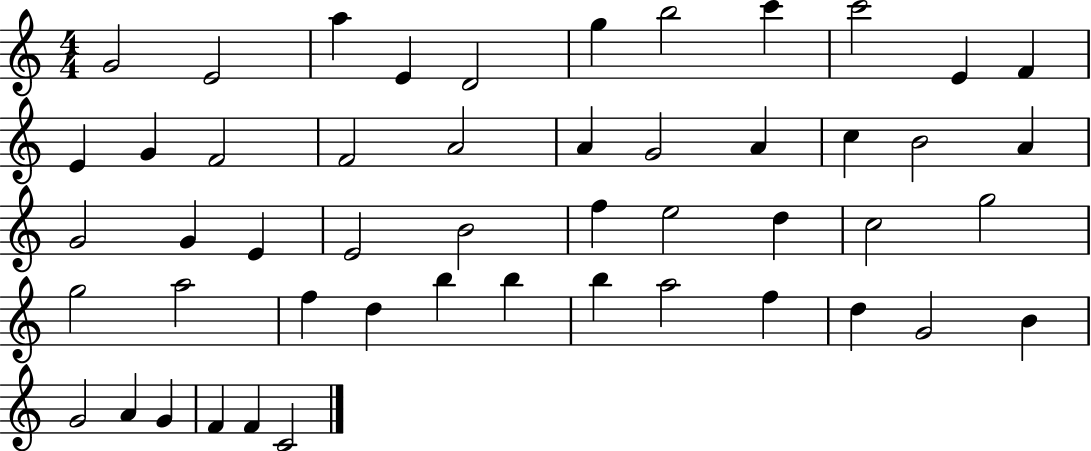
{
  \clef treble
  \numericTimeSignature
  \time 4/4
  \key c \major
  g'2 e'2 | a''4 e'4 d'2 | g''4 b''2 c'''4 | c'''2 e'4 f'4 | \break e'4 g'4 f'2 | f'2 a'2 | a'4 g'2 a'4 | c''4 b'2 a'4 | \break g'2 g'4 e'4 | e'2 b'2 | f''4 e''2 d''4 | c''2 g''2 | \break g''2 a''2 | f''4 d''4 b''4 b''4 | b''4 a''2 f''4 | d''4 g'2 b'4 | \break g'2 a'4 g'4 | f'4 f'4 c'2 | \bar "|."
}